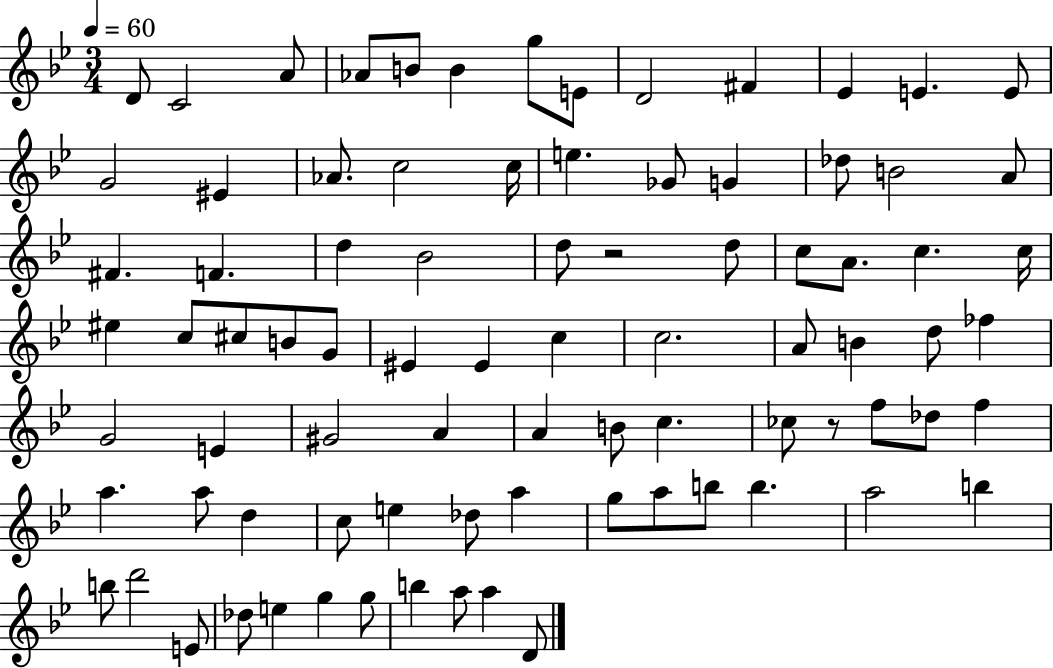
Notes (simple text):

D4/e C4/h A4/e Ab4/e B4/e B4/q G5/e E4/e D4/h F#4/q Eb4/q E4/q. E4/e G4/h E#4/q Ab4/e. C5/h C5/s E5/q. Gb4/e G4/q Db5/e B4/h A4/e F#4/q. F4/q. D5/q Bb4/h D5/e R/h D5/e C5/e A4/e. C5/q. C5/s E#5/q C5/e C#5/e B4/e G4/e E#4/q E#4/q C5/q C5/h. A4/e B4/q D5/e Fb5/q G4/h E4/q G#4/h A4/q A4/q B4/e C5/q. Cb5/e R/e F5/e Db5/e F5/q A5/q. A5/e D5/q C5/e E5/q Db5/e A5/q G5/e A5/e B5/e B5/q. A5/h B5/q B5/e D6/h E4/e Db5/e E5/q G5/q G5/e B5/q A5/e A5/q D4/e